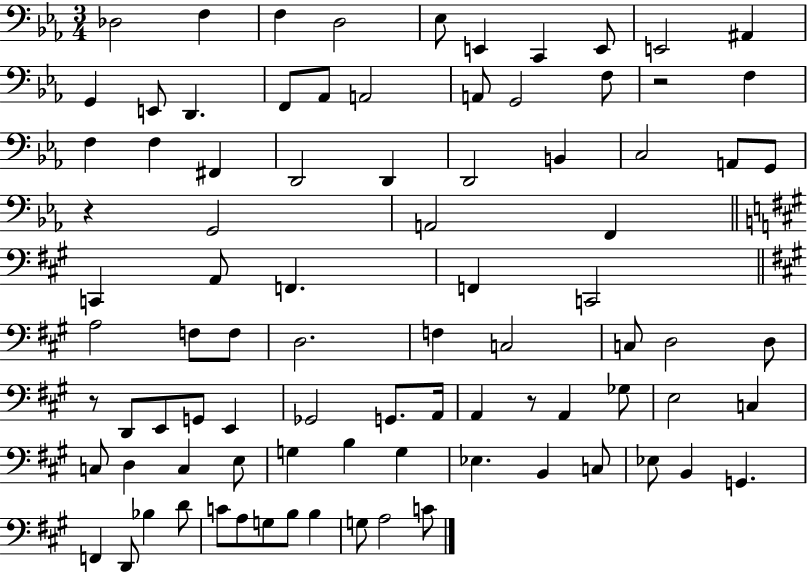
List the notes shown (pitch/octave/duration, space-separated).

Db3/h F3/q F3/q D3/h Eb3/e E2/q C2/q E2/e E2/h A#2/q G2/q E2/e D2/q. F2/e Ab2/e A2/h A2/e G2/h F3/e R/h F3/q F3/q F3/q F#2/q D2/h D2/q D2/h B2/q C3/h A2/e G2/e R/q G2/h A2/h F2/q C2/q A2/e F2/q. F2/q C2/h A3/h F3/e F3/e D3/h. F3/q C3/h C3/e D3/h D3/e R/e D2/e E2/e G2/e E2/q Gb2/h G2/e. A2/s A2/q R/e A2/q Gb3/e E3/h C3/q C3/e D3/q C3/q E3/e G3/q B3/q G3/q Eb3/q. B2/q C3/e Eb3/e B2/q G2/q. F2/q D2/e Bb3/q D4/e C4/e A3/e G3/e B3/e B3/q G3/e A3/h C4/e